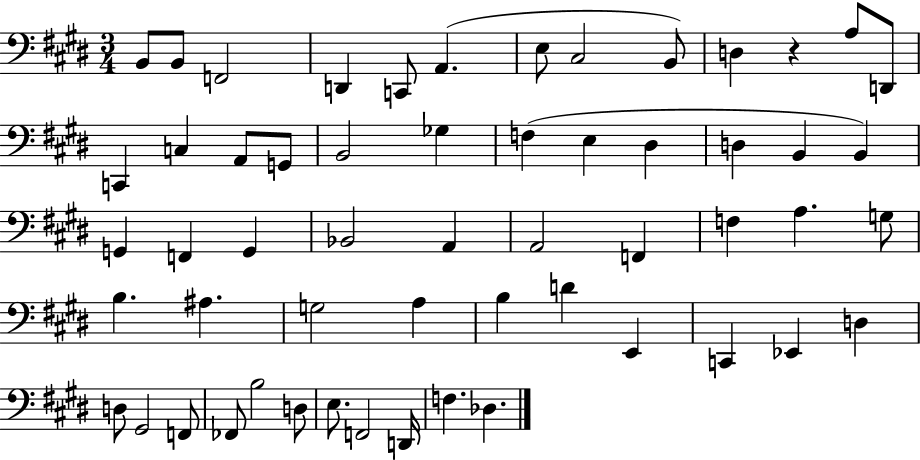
B2/e B2/e F2/h D2/q C2/e A2/q. E3/e C#3/h B2/e D3/q R/q A3/e D2/e C2/q C3/q A2/e G2/e B2/h Gb3/q F3/q E3/q D#3/q D3/q B2/q B2/q G2/q F2/q G2/q Bb2/h A2/q A2/h F2/q F3/q A3/q. G3/e B3/q. A#3/q. G3/h A3/q B3/q D4/q E2/q C2/q Eb2/q D3/q D3/e G#2/h F2/e Fb2/e B3/h D3/e E3/e. F2/h D2/s F3/q. Db3/q.